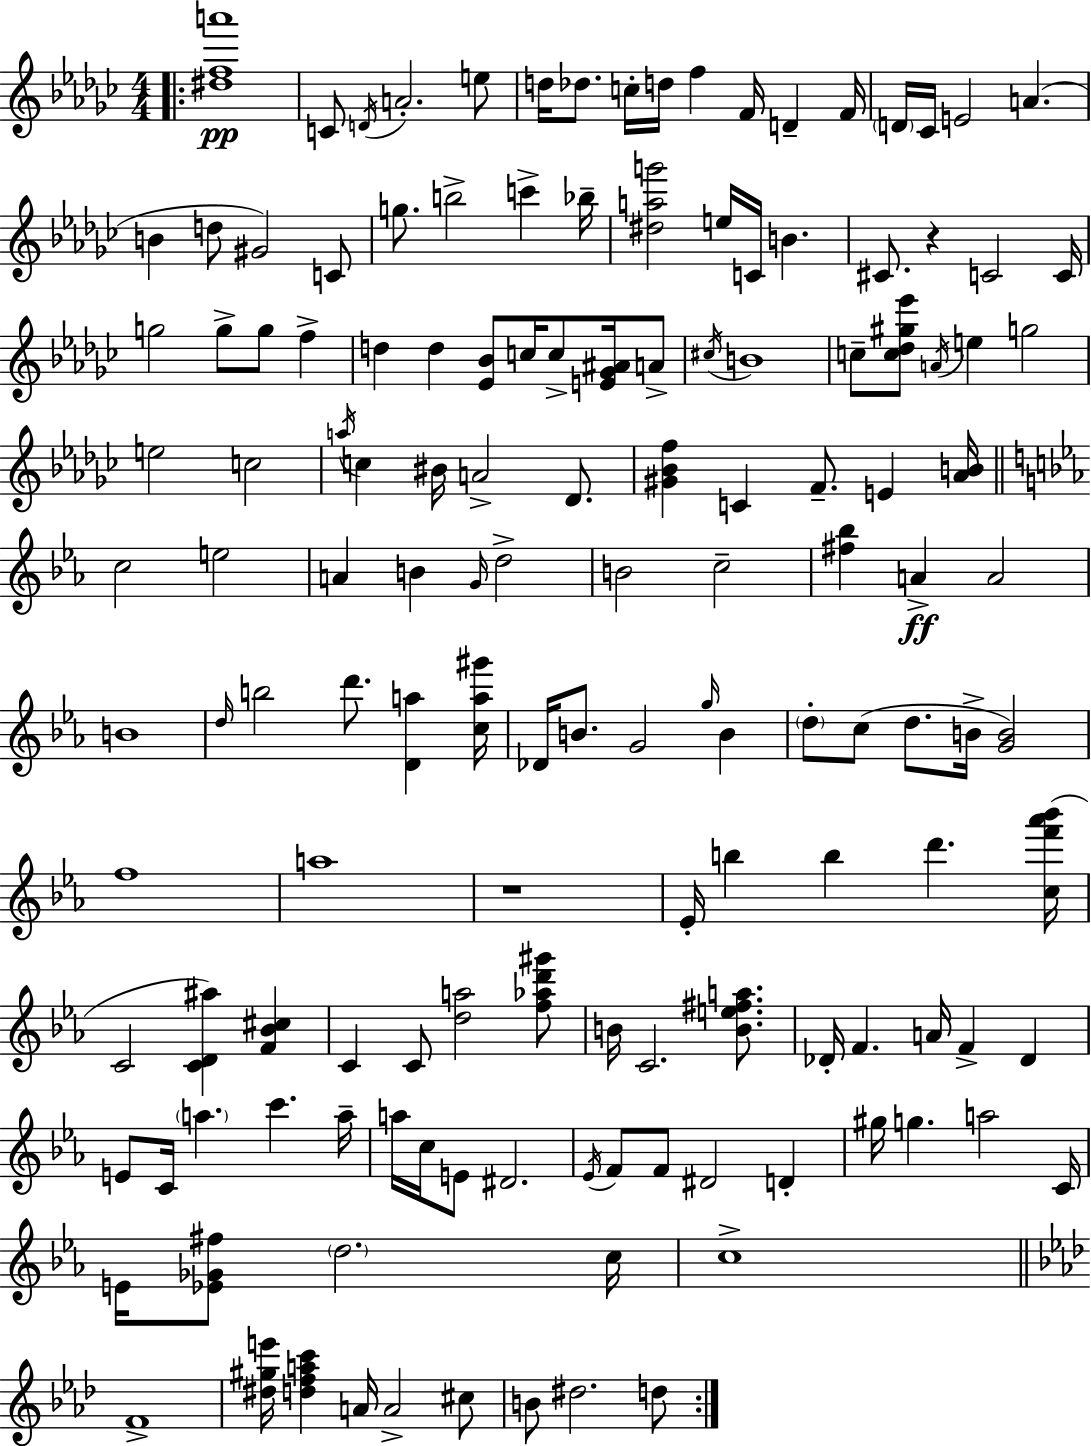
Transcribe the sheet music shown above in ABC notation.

X:1
T:
M:4/4
L:1/8
K:Ebm
|: !pp![^df=a']8 | =C {/=D/2} .=A6 =e | =d/2 _d3/2 .=c/2 =d/2 f2 F/2 !tenuto!=D2 F/2 | =D/2 C/2 =E4 (=A3 |
=B2 =d ^G4) =C | =g3/2 !accent!=b4 !accent!=c'2 !tenuto!_b/2 | [^d=a=g']4 =e/2 =C/2 =B3 | ^C3/2 z2 =C4 =C/2 |
=g4 !accent!=g =g !accent!f2 | =d2 =d2 [EB] =c/2 !accent!=c [=EG^A]/2 !accent!=A | {/^c/2} =B8 | !tenuto!=c [=cd^ge'] {/=A/2} =e2 =g4 |
=e4 =c4 | {/=a/2} =c2 ^B/2 !accent!=A4 D3/2 | [^GBf]2 =C2 !tenuto!F3/2 =E2 [A=B]/2 ||
K:Cm
c4 =e4 | =A2 =B2 {G/2} !accent!d4 | =B4 !tenuto!c4 | [^fb]2 !ff!!accent!=A2 =A4 |
=B8 | {d/2} =b4 d'3/2 [D=a]2 [c=a^g']/2 | _D/2 =B3/2 G4 {g/2} =B2 | .d (c d3/2 !accent!=B/2 [G=B]4) |
f8 | =a8 | z8 | .E/2 =b2 =b2 d'3 ([cf'a'_b']/2 |
C4 [CD^a]2) [FB^c]2 | C2 C [d=a]4 [f_ad'^g'] | =B/2 C6 [=B=e^f=a]3/2 | ._D/2 F3 =A/2 !accent!F2 _D2 |
=E C/2 =a3 c'3 !tenuto!=a/2 | =a/2 c/2 =E ^D6 | {/E/2} F F ^D4 .=D2 | ^g/2 =g3 =a4 C/2 |
=E/2 [_E_G^f] d6 c/2 | !accent!c8 ||
K:Ab
!accent!F8 | [^d^g=e']/2 [=df=ac']2 =A/2 !accent!=A4 ^c | =B ^d6 =d :|